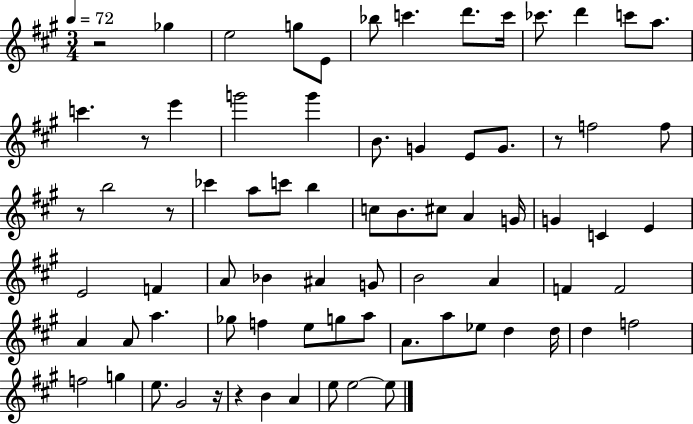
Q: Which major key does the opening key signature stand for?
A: A major